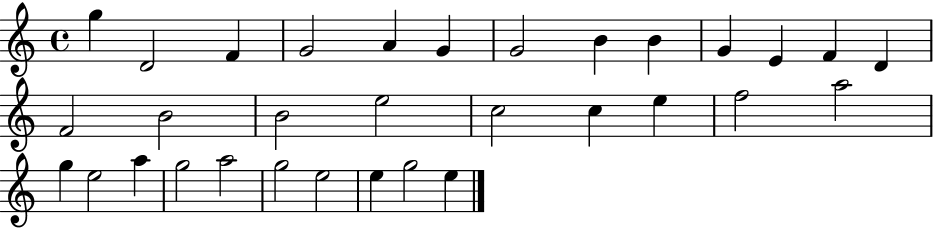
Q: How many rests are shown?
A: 0